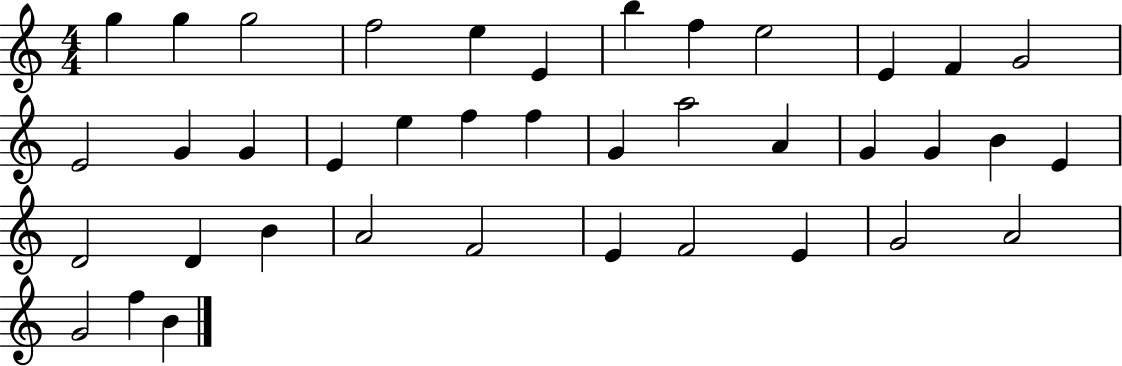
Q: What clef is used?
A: treble